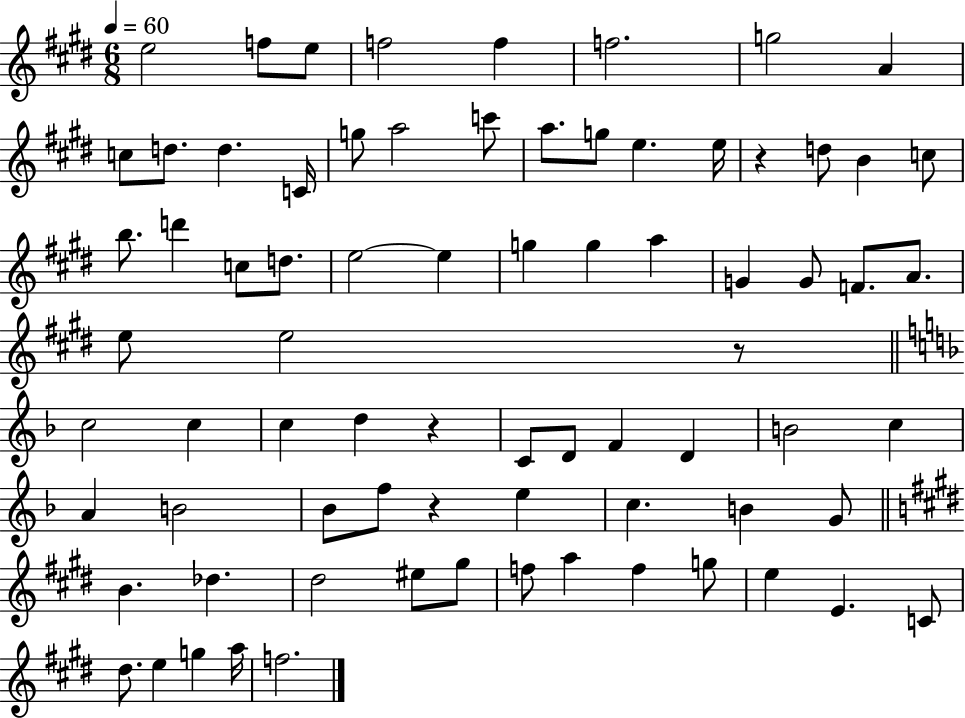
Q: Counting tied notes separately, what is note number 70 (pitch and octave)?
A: G5